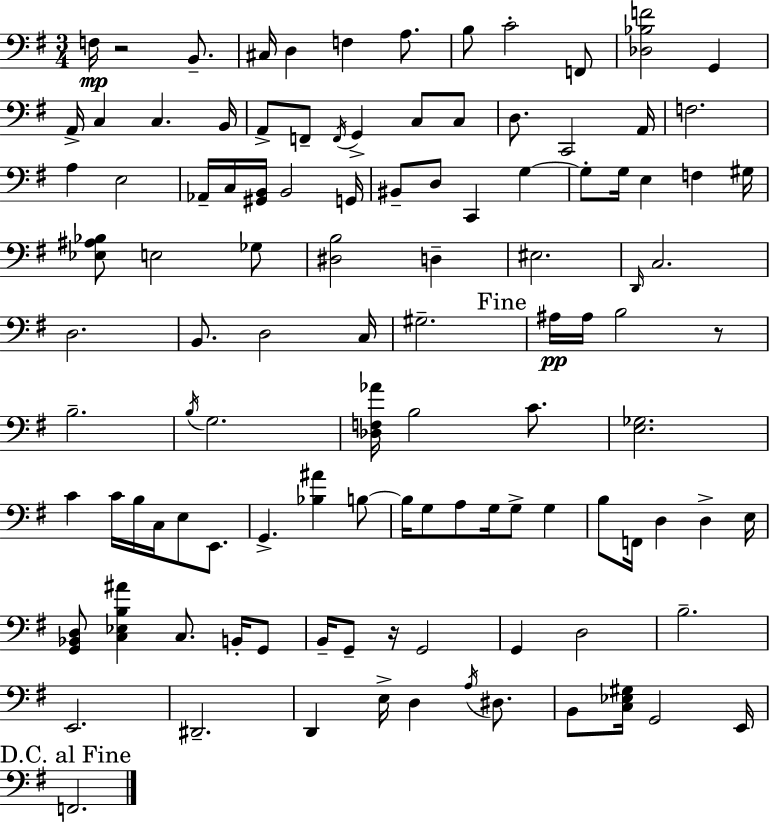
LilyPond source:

{
  \clef bass
  \numericTimeSignature
  \time 3/4
  \key g \major
  f16\mp r2 b,8.-- | cis16 d4 f4 a8. | b8 c'2-. f,8 | <des bes f'>2 g,4 | \break a,16-> c4 c4. b,16 | a,8-> f,8-- \acciaccatura { f,16 } g,4-> c8 c8 | d8. c,2 a,16 | f2. | \break a4 e2 | aes,16-- c16 <gis, b,>16 b,2 g,16 | bis,8-- d8 c,4 g4~ | g8-. g16 e4 f4 gis16 | \break <ees ais bes>8 e2 ges8 | <dis b>2 d4-- | eis2. | \grace { d,16 } c2. | \break d2. | b,8. d2 c16 | gis2.-- | \once \override Score.RehearsalMark.break-visibility = #begin-of-line-invisible \once \override Score.RehearsalMark.self-alignment-X = #RIGHT \mark "Fine" ais16\pp ais16 b2 r8 | \break b2.-- | \acciaccatura { b16 } g2. | <des f aes'>16 b2 c'8. | <e ges>2. | \break c'4 c'16 b16 c16 e8 e,8. | g,4.-> <bes ais'>4 b8~ | b16 g8 a8 g16 g8-> g4 | b8 f,16 d4 d4-> e16 | \break <g, bes, d>8 <c ees b ais'>4 c8. b,16-. g,8 | b,16-- g,8-- r16 g,2 | g,4 d2 | b2.-- | \break e,2. | dis,2.-- | d,4 e16-> d4 \acciaccatura { a16 } dis8. | b,8 <c ees gis>16 g,2 e,16 | \break f,2. | \once \override Score.RehearsalMark.break-visibility = #begin-of-line-invisible \once \override Score.RehearsalMark.self-alignment-X = #RIGHT \mark "D.C. al Fine" \bar "|."
}